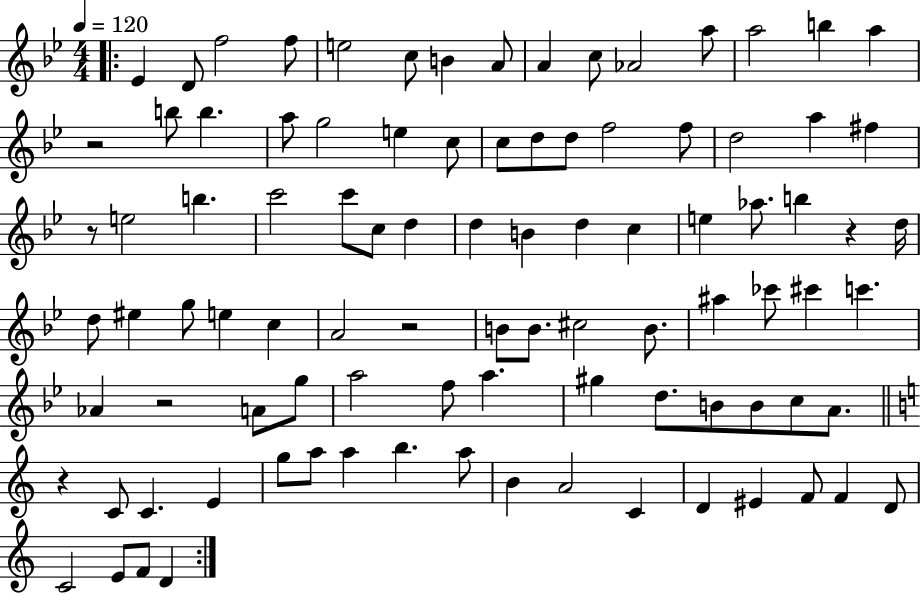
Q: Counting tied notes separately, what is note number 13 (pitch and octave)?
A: A5